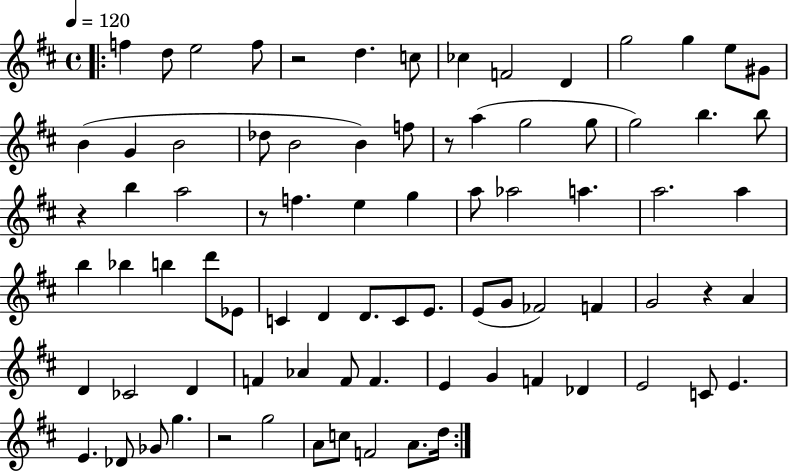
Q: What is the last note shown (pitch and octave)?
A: D5